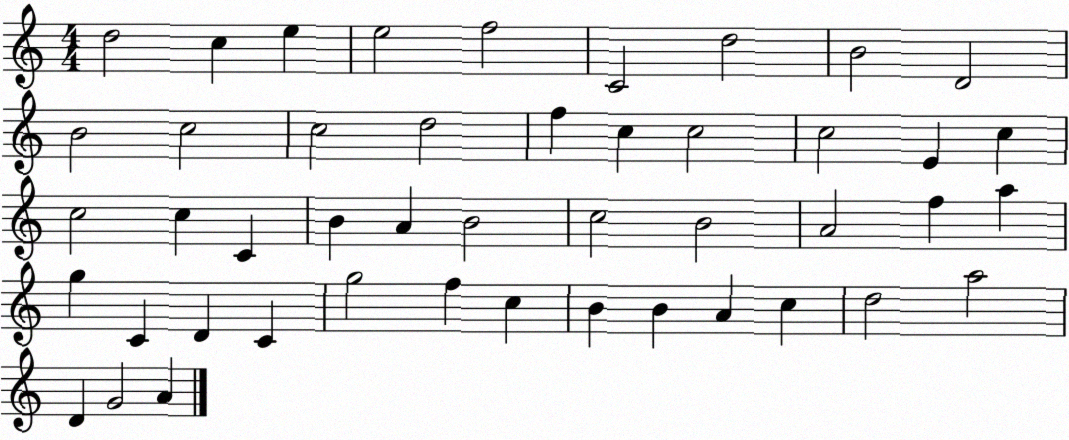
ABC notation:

X:1
T:
M:4/4
L:1/8
K:C
d4 c2 e2 | e4 f4 | C4 d4 | B4 D4 |
B4 c4 | c4 d4 | f2 c2 c4 | c4 E2 c2 |
c4 c2 C2 | B2 A2 B4 | c4 B4 | A4 f2 a2 |
g2 C2 D2 C2 | g4 f2 c2 | B2 B2 A2 c2 | d4 a4 |
D2 G4 A2 |]